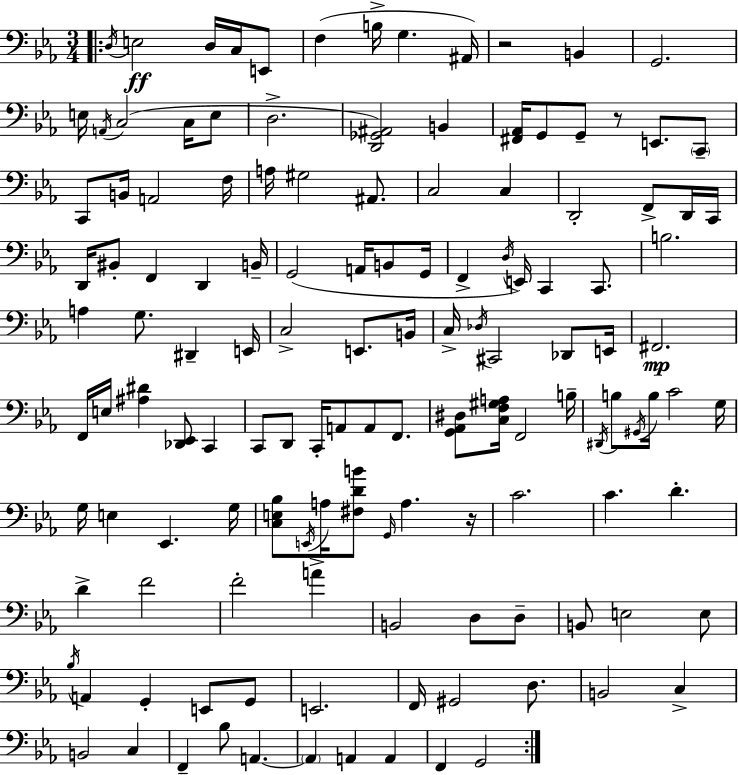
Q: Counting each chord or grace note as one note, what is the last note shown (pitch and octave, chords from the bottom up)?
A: G2